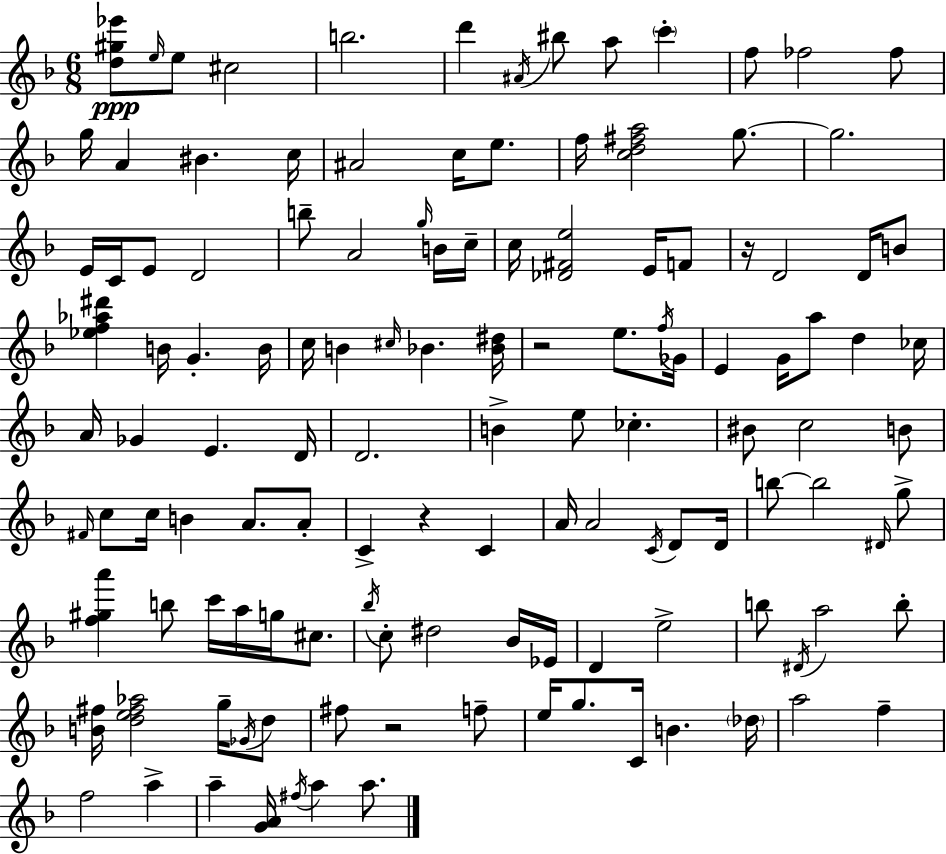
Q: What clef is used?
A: treble